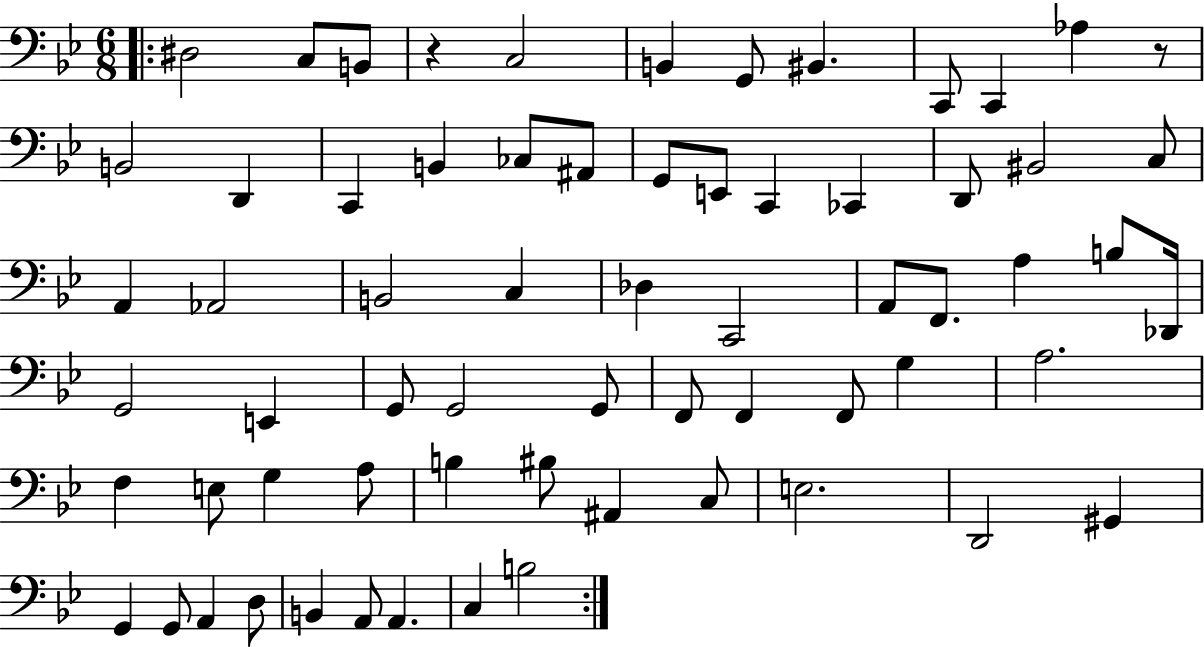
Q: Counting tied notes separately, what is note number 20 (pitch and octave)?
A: Cb2